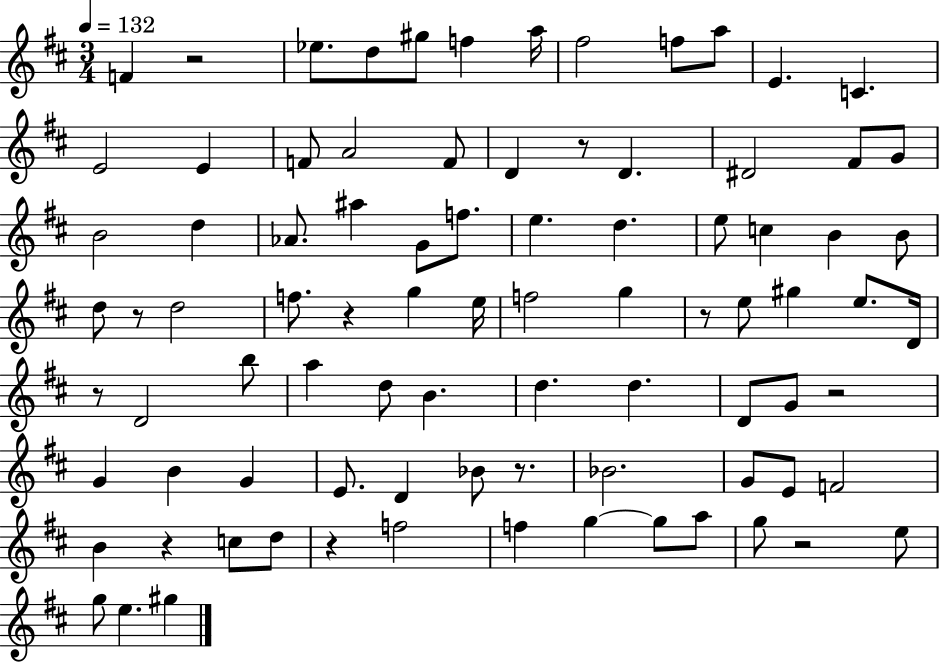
X:1
T:
M:3/4
L:1/8
Q:1/4=132
K:D
=F2 z4 | _e3/2 d ^g =f2 a/2 | f4 =f a | E3 =C3 |
E4 E2 | =F A4 =F | D2 z D3 | ^D4 F G |
B4 d2 | _A3/2 ^a2 G =f3/2 | e3 d3 | e =c2 B2 B |
d z d4 | =f3/2 z2 g2 e/2 | =f4 g2 | z e ^g2 e3/2 D/2 |
z D4 b | a2 d B3 | d3 d3 | D G z4 |
G2 B2 G2 | E3/2 D2 _B z3/2 | _B6 | G E =F4 |
B2 z2 =c d | z2 =f4 | =f2 g2- g a | g z4 e |
g e3 ^g2 |]